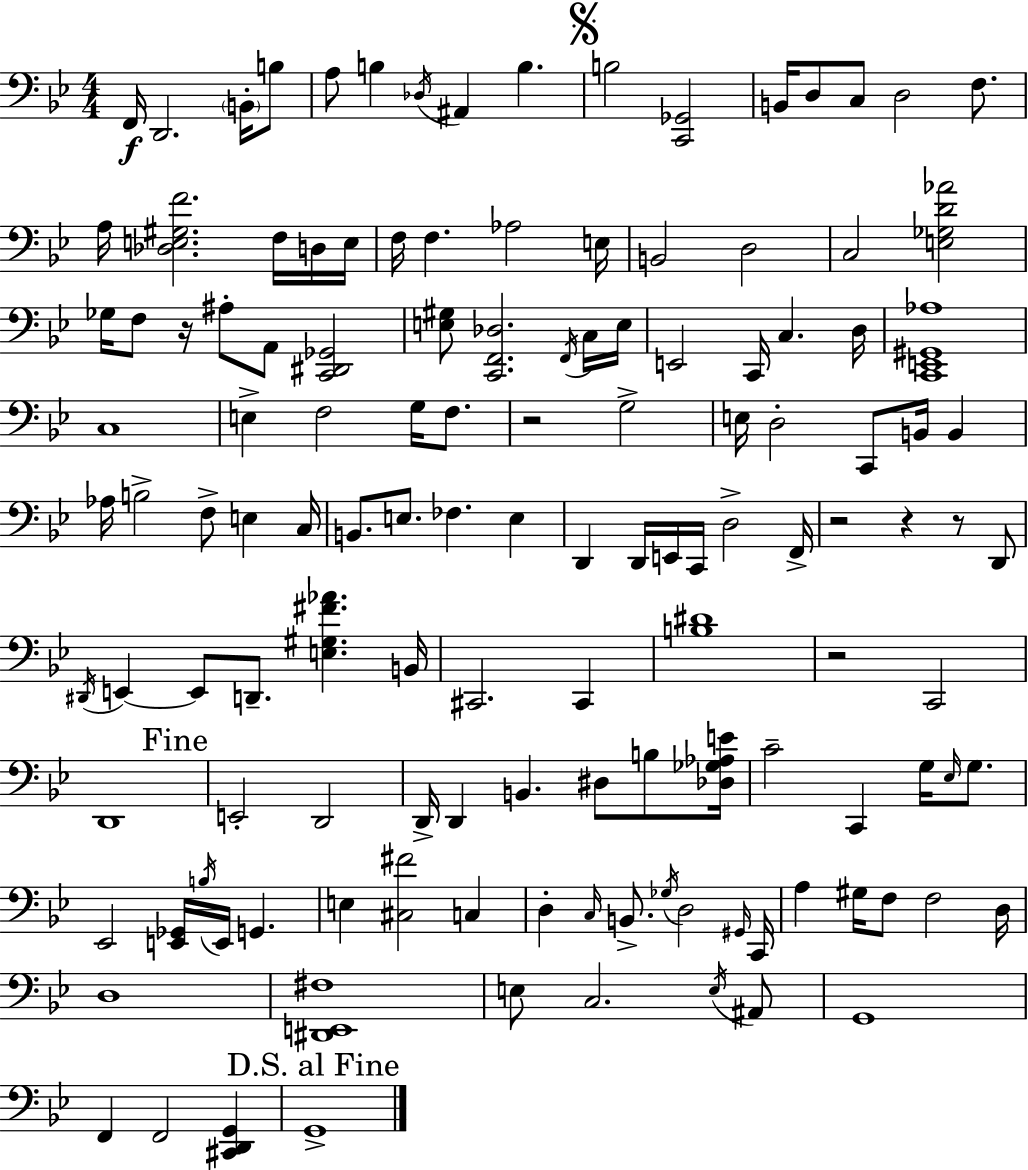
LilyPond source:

{
  \clef bass
  \numericTimeSignature
  \time 4/4
  \key bes \major
  f,16\f d,2. \parenthesize b,16-. b8 | a8 b4 \acciaccatura { des16 } ais,4 b4. | \mark \markup { \musicglyph "scripts.segno" } b2 <c, ges,>2 | b,16 d8 c8 d2 f8. | \break a16 <des e gis f'>2. f16 d16 e16 | f16 f4. aes2 e16 | b,2 d2 | c2 <e ges d' aes'>2 | \break ges16 f8 r16 ais8-. a,8 <c, dis, ges,>2 | <e gis>8 <c, f, des>2. \acciaccatura { f,16 } c16 e16 | e,2 c,16 c4. d16 | <c, e, gis, aes>1 | \break c1 | e4-> f2 g16 f8. | r2 g2-> | e16 d2-. c,8 b,16 b,4 | \break aes16 b2-> f8-> e4 c16 | b,8. e8. fes4. e4 | d,4 d,16 e,16 c,16 d2-> f,16-> | r2 r4 r8 d,8 | \break \acciaccatura { dis,16 } e,4~ e,8 d,8.-- <e gis fis' aes'>4. b,16 | cis,2. cis,4 | <b dis'>1 | r2 c,2 | \break d,1 | \once \override Score.RehearsalMark.break-visibility = #begin-of-line-invisible \once \override Score.RehearsalMark.self-alignment-X = #RIGHT \mark "Fine" e,2-. d,2 | d,16-> d,4 b,4. dis8 b8 <des ges aes e'>16 | c'2-- c,4 g16 \grace { ees16 } g8. | \break ees,2 <e, ges,>16 \acciaccatura { b16 } e,16 g,4. | e4 <cis fis'>2 c4 | d4-. \grace { c16 } b,8.-> \acciaccatura { ges16 } d2 \grace { gis,16 } c,16 | a4 gis16 f8 f2 d16 | \break d1 | <dis, e, fis>1 | e8 c2. \acciaccatura { e16 } ais,8 | g,1 | \break f,4 f,2 <cis, d, g,>4 | g,1-> | \once \override Score.RehearsalMark.break-visibility = #begin-of-line-invisible \once \override Score.RehearsalMark.self-alignment-X = #RIGHT \mark "D.S. al Fine" \bar "|."
}